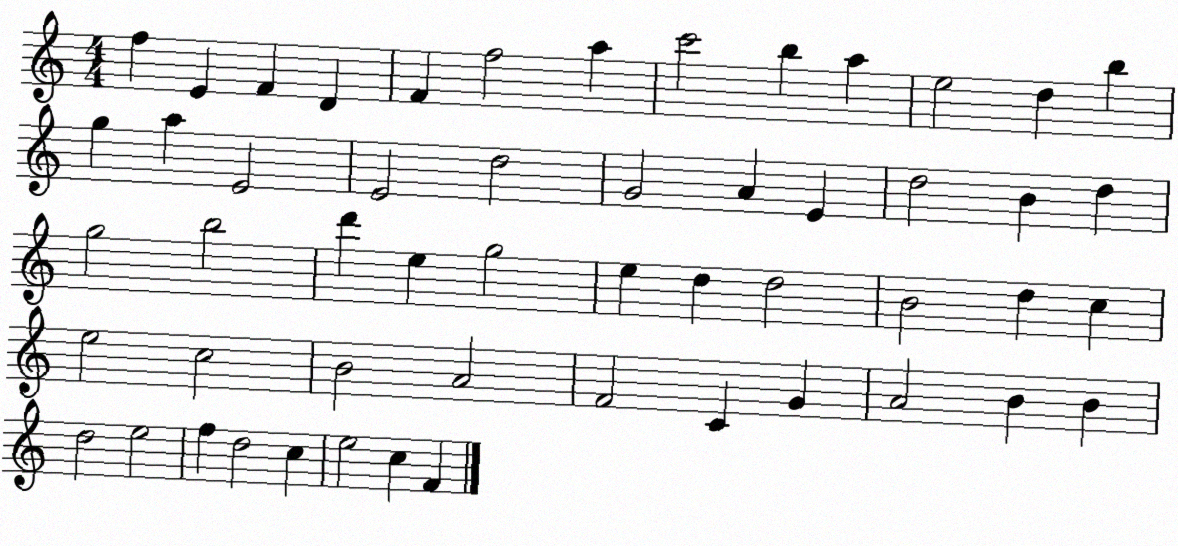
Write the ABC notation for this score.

X:1
T:
M:4/4
L:1/8
K:C
f2 E2 F2 D2 | F2 f4 a2 | c'4 b2 a2 | e4 d2 b2 |
g2 a2 E4 | E4 d4 | G4 A2 E2 | d4 B2 d2 |
g4 b4 | d'2 e2 g4 | e2 d2 d4 | B4 d2 c2 |
e4 c4 | B4 A4 | F4 C2 G2 | A4 B2 B2 |
d4 e4 | f2 d4 c2 | e4 c2 F2 |]